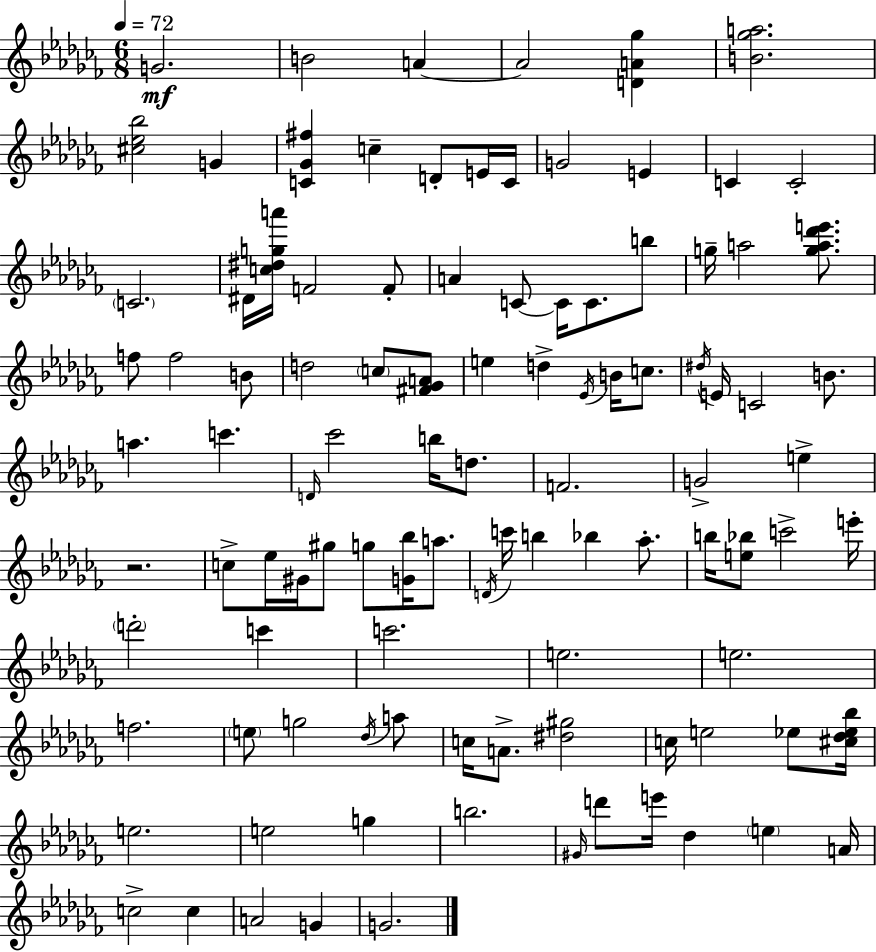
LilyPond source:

{
  \clef treble
  \numericTimeSignature
  \time 6/8
  \key aes \minor
  \tempo 4 = 72
  g'2.\mf | b'2 a'4~ | a'2 <d' a' ges''>4 | <b' ges'' a''>2. | \break <cis'' ees'' bes''>2 g'4 | <c' ges' fis''>4 c''4-- d'8-. e'16 c'16 | g'2 e'4 | c'4 c'2-. | \break \parenthesize c'2. | dis'16 <c'' dis'' g'' a'''>16 f'2 f'8-. | a'4 c'8~ c'16 c'8. b''8 | g''16-- a''2 <g'' a'' des''' e'''>8. | \break f''8 f''2 b'8 | d''2 \parenthesize c''8 <fis' ges' a'>8 | e''4 d''4-> \acciaccatura { ees'16 } b'16 c''8. | \acciaccatura { dis''16 } e'16 c'2 b'8. | \break a''4. c'''4. | \grace { d'16 } ces'''2 b''16 d''8. | f'2. | g'2-> e''4-> | \break r2. | c''8-> ees''16 gis'16 gis''8 g''8 <g' bes''>16 a''8. | \acciaccatura { d'16 } c'''16 b''4 bes''4 aes''8.-. | b''16 <e'' bes''>8 c'''2-> e'''16-. | \break \parenthesize d'''2-. c'''4 | c'''2. | e''2. | e''2. | \break f''2. | \parenthesize e''8 g''2 \acciaccatura { des''16 } a''8 | c''16 a'8.-> <dis'' gis''>2 | c''16 e''2 ees''8 <cis'' des'' ees'' bes''>16 | \break e''2. | e''2 g''4 | b''2. | \grace { gis'16 } d'''8 e'''16 des''4 \parenthesize e''4 a'16 | \break c''2-> c''4 | a'2 g'4 | g'2. | \bar "|."
}